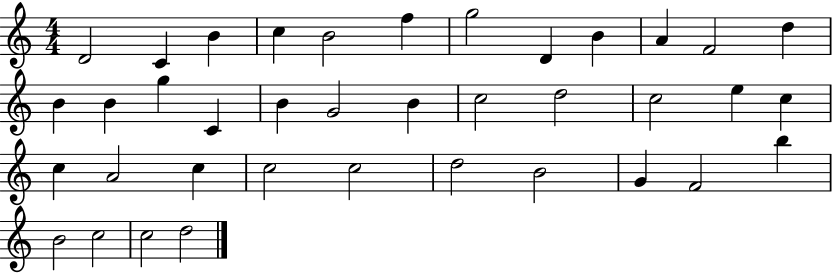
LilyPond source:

{
  \clef treble
  \numericTimeSignature
  \time 4/4
  \key c \major
  d'2 c'4 b'4 | c''4 b'2 f''4 | g''2 d'4 b'4 | a'4 f'2 d''4 | \break b'4 b'4 g''4 c'4 | b'4 g'2 b'4 | c''2 d''2 | c''2 e''4 c''4 | \break c''4 a'2 c''4 | c''2 c''2 | d''2 b'2 | g'4 f'2 b''4 | \break b'2 c''2 | c''2 d''2 | \bar "|."
}